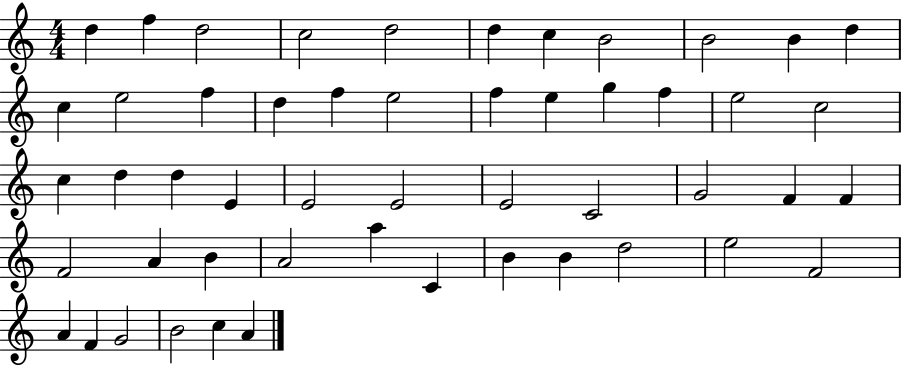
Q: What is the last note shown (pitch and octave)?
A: A4